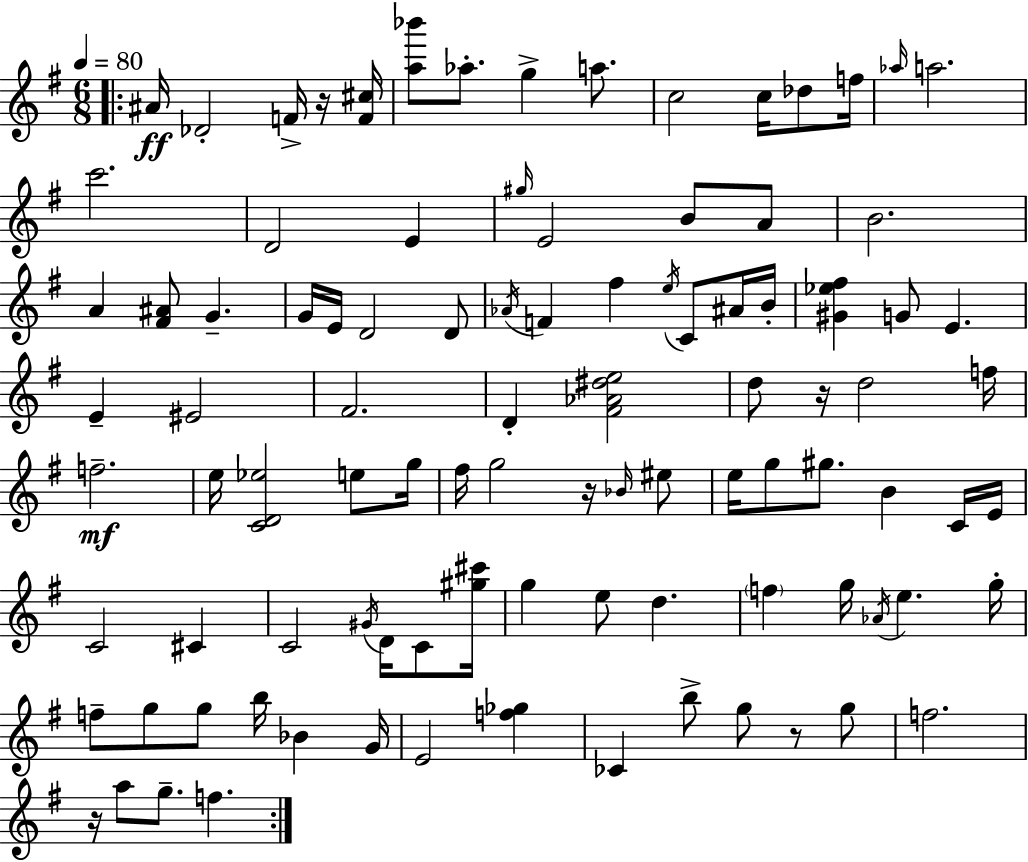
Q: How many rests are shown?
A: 5